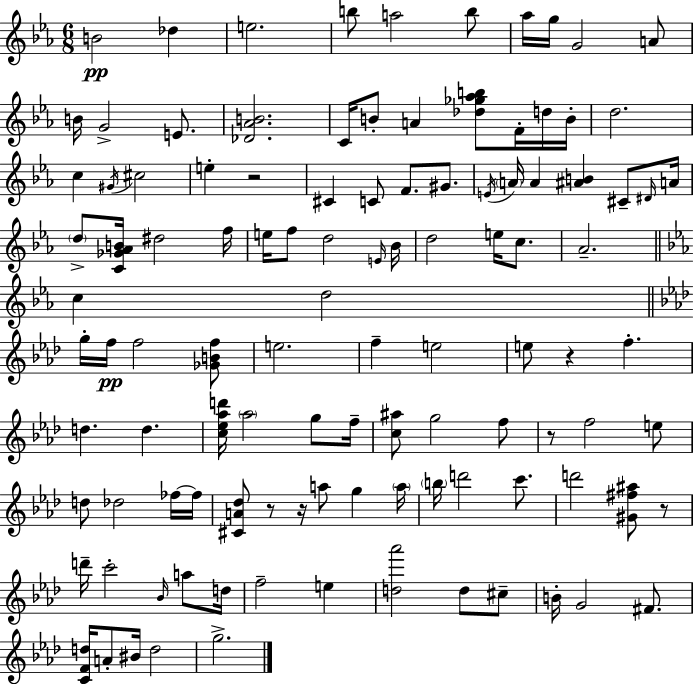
{
  \clef treble
  \numericTimeSignature
  \time 6/8
  \key ees \major
  b'2\pp des''4 | e''2. | b''8 a''2 b''8 | aes''16 g''16 g'2 a'8 | \break b'16 g'2-> e'8. | <des' aes' b'>2. | c'16 b'8-. a'4 <des'' ges'' aes'' b''>8 f'16-. d''16 b'16-. | d''2. | \break c''4 \acciaccatura { gis'16 } cis''2 | e''4-. r2 | cis'4 c'8 f'8. gis'8. | \acciaccatura { e'16 } \parenthesize a'16 a'4 <ais' b'>4 cis'8-- \grace { dis'16 } a'16 | \break \parenthesize d''8-> <c' ges' aes' b'>16 dis''2 f''16 | e''16 f''8 d''2 \grace { e'16 } bes'16 | d''2 e''16 c''8. | aes'2.-- | \break \bar "||" \break \key ees \major c''4 d''2 | \bar "||" \break \key f \minor g''16-. f''16\pp f''2 <ges' b' f''>8 | e''2. | f''4-- e''2 | e''8 r4 f''4.-. | \break d''4. d''4. | <c'' ees'' aes'' d'''>16 \parenthesize aes''2 g''8 f''16-- | <c'' ais''>8 g''2 f''8 | r8 f''2 e''8 | \break d''8 des''2 fes''16~ fes''16 | <cis' a' des''>8 r8 r16 a''8 g''4 \parenthesize a''16 | \parenthesize b''16 d'''2 c'''8. | d'''2 <gis' fis'' ais''>8 r8 | \break d'''16-- c'''2-. \grace { bes'16 } a''8 d''16 | f''2-- e''4 | <d'' aes'''>2 d''8 cis''8-- | b'16-. g'2 fis'8. | \break <c' f' d''>16 a'8-. bis'16 d''2 | g''2.-> | \bar "|."
}